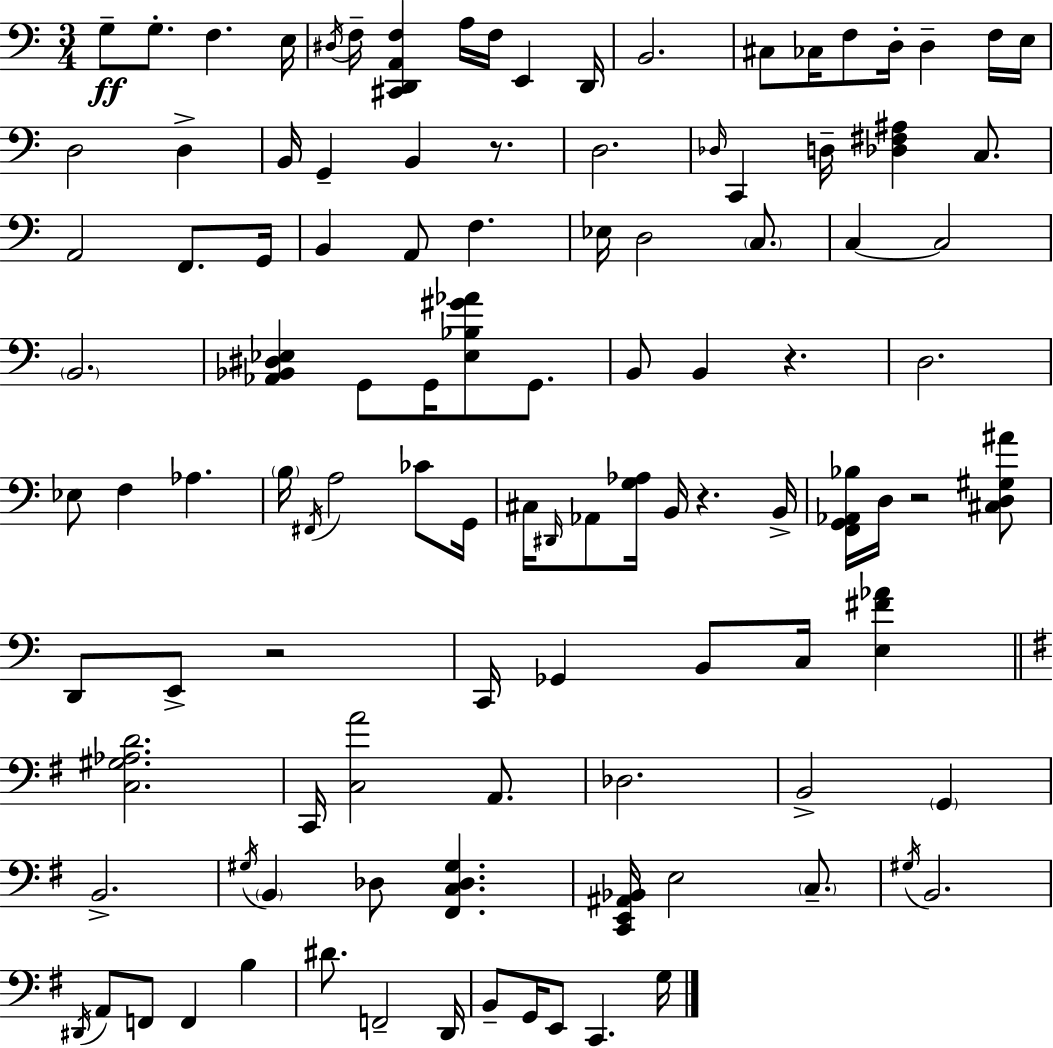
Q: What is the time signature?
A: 3/4